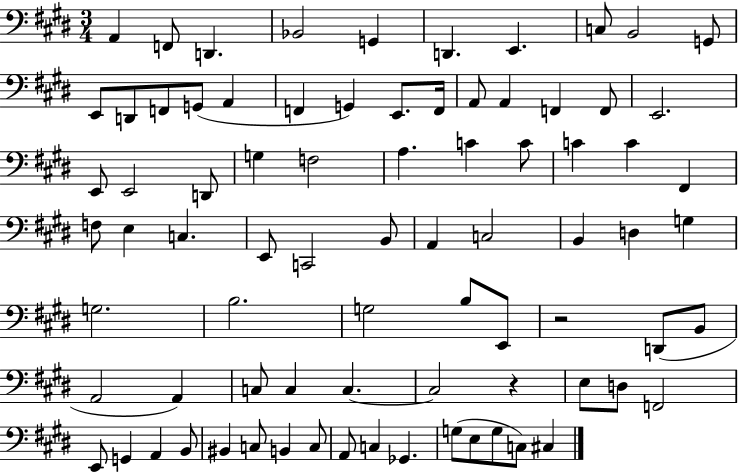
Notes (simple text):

A2/q F2/e D2/q. Bb2/h G2/q D2/q. E2/q. C3/e B2/h G2/e E2/e D2/e F2/e G2/e A2/q F2/q G2/q E2/e. F2/s A2/e A2/q F2/q F2/e E2/h. E2/e E2/h D2/e G3/q F3/h A3/q. C4/q C4/e C4/q C4/q F#2/q F3/e E3/q C3/q. E2/e C2/h B2/e A2/q C3/h B2/q D3/q G3/q G3/h. B3/h. G3/h B3/e E2/e R/h D2/e B2/e A2/h A2/q C3/e C3/q C3/q. C3/h R/q E3/e D3/e F2/h E2/e G2/q A2/q B2/e B#2/q C3/e B2/q C3/e A2/e C3/q Gb2/q. G3/e E3/e G3/e C3/e C#3/q